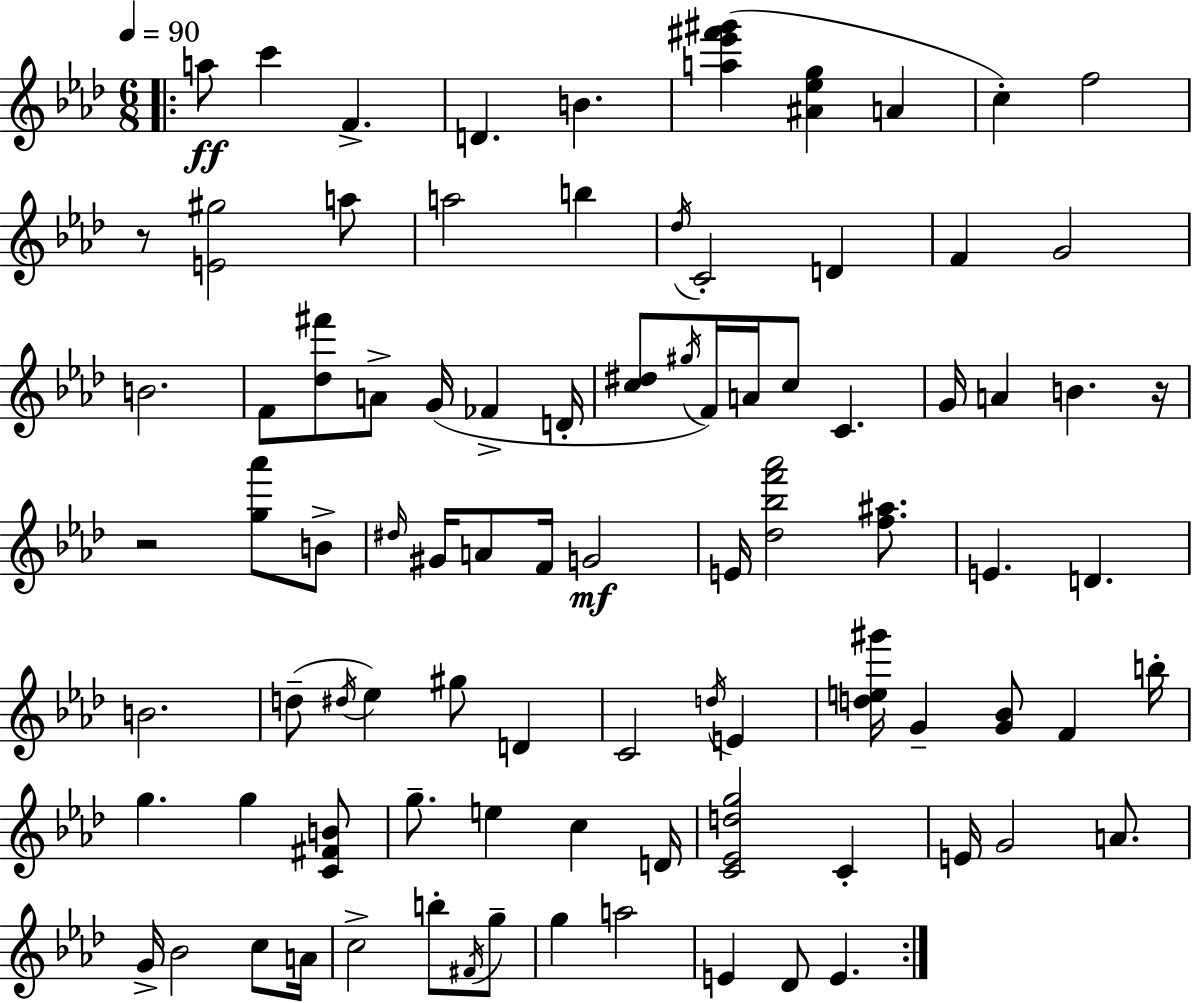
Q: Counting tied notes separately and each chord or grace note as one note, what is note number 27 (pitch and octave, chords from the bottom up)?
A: [C5,D#5]